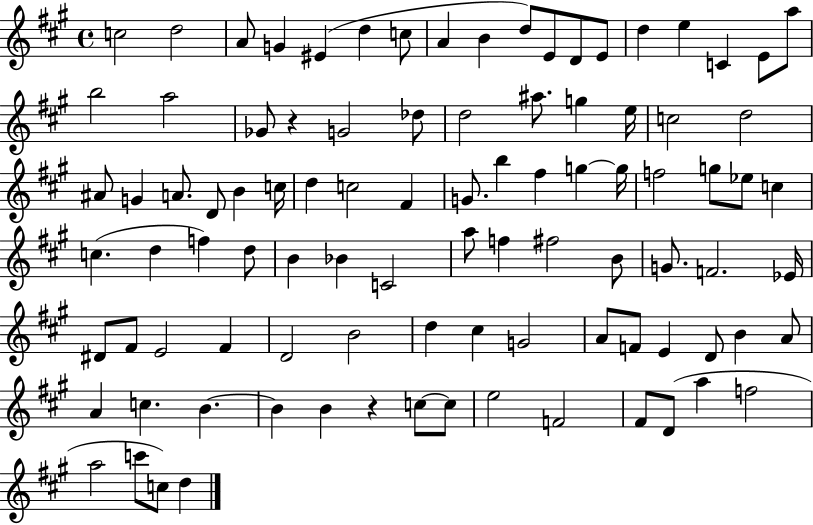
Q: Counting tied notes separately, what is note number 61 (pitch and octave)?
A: Eb4